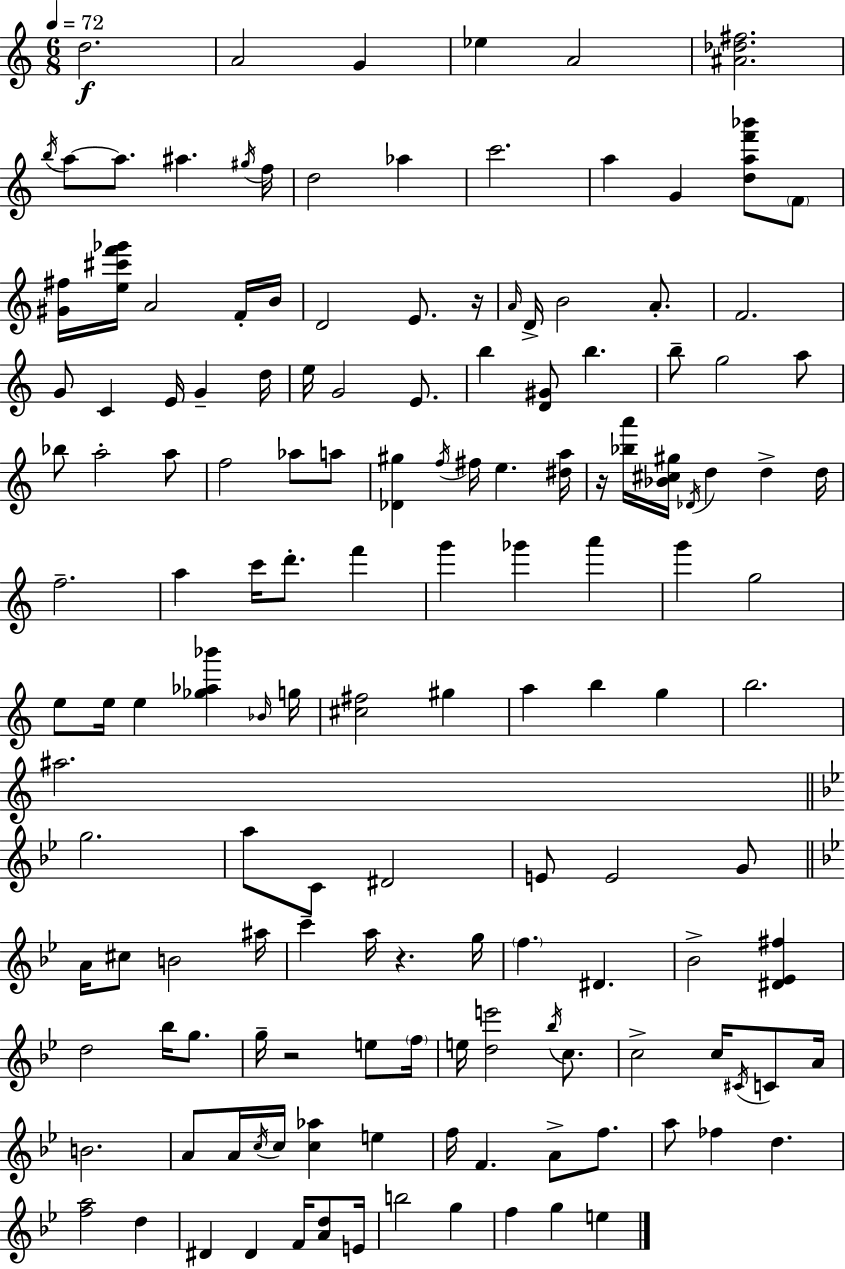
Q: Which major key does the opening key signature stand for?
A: C major